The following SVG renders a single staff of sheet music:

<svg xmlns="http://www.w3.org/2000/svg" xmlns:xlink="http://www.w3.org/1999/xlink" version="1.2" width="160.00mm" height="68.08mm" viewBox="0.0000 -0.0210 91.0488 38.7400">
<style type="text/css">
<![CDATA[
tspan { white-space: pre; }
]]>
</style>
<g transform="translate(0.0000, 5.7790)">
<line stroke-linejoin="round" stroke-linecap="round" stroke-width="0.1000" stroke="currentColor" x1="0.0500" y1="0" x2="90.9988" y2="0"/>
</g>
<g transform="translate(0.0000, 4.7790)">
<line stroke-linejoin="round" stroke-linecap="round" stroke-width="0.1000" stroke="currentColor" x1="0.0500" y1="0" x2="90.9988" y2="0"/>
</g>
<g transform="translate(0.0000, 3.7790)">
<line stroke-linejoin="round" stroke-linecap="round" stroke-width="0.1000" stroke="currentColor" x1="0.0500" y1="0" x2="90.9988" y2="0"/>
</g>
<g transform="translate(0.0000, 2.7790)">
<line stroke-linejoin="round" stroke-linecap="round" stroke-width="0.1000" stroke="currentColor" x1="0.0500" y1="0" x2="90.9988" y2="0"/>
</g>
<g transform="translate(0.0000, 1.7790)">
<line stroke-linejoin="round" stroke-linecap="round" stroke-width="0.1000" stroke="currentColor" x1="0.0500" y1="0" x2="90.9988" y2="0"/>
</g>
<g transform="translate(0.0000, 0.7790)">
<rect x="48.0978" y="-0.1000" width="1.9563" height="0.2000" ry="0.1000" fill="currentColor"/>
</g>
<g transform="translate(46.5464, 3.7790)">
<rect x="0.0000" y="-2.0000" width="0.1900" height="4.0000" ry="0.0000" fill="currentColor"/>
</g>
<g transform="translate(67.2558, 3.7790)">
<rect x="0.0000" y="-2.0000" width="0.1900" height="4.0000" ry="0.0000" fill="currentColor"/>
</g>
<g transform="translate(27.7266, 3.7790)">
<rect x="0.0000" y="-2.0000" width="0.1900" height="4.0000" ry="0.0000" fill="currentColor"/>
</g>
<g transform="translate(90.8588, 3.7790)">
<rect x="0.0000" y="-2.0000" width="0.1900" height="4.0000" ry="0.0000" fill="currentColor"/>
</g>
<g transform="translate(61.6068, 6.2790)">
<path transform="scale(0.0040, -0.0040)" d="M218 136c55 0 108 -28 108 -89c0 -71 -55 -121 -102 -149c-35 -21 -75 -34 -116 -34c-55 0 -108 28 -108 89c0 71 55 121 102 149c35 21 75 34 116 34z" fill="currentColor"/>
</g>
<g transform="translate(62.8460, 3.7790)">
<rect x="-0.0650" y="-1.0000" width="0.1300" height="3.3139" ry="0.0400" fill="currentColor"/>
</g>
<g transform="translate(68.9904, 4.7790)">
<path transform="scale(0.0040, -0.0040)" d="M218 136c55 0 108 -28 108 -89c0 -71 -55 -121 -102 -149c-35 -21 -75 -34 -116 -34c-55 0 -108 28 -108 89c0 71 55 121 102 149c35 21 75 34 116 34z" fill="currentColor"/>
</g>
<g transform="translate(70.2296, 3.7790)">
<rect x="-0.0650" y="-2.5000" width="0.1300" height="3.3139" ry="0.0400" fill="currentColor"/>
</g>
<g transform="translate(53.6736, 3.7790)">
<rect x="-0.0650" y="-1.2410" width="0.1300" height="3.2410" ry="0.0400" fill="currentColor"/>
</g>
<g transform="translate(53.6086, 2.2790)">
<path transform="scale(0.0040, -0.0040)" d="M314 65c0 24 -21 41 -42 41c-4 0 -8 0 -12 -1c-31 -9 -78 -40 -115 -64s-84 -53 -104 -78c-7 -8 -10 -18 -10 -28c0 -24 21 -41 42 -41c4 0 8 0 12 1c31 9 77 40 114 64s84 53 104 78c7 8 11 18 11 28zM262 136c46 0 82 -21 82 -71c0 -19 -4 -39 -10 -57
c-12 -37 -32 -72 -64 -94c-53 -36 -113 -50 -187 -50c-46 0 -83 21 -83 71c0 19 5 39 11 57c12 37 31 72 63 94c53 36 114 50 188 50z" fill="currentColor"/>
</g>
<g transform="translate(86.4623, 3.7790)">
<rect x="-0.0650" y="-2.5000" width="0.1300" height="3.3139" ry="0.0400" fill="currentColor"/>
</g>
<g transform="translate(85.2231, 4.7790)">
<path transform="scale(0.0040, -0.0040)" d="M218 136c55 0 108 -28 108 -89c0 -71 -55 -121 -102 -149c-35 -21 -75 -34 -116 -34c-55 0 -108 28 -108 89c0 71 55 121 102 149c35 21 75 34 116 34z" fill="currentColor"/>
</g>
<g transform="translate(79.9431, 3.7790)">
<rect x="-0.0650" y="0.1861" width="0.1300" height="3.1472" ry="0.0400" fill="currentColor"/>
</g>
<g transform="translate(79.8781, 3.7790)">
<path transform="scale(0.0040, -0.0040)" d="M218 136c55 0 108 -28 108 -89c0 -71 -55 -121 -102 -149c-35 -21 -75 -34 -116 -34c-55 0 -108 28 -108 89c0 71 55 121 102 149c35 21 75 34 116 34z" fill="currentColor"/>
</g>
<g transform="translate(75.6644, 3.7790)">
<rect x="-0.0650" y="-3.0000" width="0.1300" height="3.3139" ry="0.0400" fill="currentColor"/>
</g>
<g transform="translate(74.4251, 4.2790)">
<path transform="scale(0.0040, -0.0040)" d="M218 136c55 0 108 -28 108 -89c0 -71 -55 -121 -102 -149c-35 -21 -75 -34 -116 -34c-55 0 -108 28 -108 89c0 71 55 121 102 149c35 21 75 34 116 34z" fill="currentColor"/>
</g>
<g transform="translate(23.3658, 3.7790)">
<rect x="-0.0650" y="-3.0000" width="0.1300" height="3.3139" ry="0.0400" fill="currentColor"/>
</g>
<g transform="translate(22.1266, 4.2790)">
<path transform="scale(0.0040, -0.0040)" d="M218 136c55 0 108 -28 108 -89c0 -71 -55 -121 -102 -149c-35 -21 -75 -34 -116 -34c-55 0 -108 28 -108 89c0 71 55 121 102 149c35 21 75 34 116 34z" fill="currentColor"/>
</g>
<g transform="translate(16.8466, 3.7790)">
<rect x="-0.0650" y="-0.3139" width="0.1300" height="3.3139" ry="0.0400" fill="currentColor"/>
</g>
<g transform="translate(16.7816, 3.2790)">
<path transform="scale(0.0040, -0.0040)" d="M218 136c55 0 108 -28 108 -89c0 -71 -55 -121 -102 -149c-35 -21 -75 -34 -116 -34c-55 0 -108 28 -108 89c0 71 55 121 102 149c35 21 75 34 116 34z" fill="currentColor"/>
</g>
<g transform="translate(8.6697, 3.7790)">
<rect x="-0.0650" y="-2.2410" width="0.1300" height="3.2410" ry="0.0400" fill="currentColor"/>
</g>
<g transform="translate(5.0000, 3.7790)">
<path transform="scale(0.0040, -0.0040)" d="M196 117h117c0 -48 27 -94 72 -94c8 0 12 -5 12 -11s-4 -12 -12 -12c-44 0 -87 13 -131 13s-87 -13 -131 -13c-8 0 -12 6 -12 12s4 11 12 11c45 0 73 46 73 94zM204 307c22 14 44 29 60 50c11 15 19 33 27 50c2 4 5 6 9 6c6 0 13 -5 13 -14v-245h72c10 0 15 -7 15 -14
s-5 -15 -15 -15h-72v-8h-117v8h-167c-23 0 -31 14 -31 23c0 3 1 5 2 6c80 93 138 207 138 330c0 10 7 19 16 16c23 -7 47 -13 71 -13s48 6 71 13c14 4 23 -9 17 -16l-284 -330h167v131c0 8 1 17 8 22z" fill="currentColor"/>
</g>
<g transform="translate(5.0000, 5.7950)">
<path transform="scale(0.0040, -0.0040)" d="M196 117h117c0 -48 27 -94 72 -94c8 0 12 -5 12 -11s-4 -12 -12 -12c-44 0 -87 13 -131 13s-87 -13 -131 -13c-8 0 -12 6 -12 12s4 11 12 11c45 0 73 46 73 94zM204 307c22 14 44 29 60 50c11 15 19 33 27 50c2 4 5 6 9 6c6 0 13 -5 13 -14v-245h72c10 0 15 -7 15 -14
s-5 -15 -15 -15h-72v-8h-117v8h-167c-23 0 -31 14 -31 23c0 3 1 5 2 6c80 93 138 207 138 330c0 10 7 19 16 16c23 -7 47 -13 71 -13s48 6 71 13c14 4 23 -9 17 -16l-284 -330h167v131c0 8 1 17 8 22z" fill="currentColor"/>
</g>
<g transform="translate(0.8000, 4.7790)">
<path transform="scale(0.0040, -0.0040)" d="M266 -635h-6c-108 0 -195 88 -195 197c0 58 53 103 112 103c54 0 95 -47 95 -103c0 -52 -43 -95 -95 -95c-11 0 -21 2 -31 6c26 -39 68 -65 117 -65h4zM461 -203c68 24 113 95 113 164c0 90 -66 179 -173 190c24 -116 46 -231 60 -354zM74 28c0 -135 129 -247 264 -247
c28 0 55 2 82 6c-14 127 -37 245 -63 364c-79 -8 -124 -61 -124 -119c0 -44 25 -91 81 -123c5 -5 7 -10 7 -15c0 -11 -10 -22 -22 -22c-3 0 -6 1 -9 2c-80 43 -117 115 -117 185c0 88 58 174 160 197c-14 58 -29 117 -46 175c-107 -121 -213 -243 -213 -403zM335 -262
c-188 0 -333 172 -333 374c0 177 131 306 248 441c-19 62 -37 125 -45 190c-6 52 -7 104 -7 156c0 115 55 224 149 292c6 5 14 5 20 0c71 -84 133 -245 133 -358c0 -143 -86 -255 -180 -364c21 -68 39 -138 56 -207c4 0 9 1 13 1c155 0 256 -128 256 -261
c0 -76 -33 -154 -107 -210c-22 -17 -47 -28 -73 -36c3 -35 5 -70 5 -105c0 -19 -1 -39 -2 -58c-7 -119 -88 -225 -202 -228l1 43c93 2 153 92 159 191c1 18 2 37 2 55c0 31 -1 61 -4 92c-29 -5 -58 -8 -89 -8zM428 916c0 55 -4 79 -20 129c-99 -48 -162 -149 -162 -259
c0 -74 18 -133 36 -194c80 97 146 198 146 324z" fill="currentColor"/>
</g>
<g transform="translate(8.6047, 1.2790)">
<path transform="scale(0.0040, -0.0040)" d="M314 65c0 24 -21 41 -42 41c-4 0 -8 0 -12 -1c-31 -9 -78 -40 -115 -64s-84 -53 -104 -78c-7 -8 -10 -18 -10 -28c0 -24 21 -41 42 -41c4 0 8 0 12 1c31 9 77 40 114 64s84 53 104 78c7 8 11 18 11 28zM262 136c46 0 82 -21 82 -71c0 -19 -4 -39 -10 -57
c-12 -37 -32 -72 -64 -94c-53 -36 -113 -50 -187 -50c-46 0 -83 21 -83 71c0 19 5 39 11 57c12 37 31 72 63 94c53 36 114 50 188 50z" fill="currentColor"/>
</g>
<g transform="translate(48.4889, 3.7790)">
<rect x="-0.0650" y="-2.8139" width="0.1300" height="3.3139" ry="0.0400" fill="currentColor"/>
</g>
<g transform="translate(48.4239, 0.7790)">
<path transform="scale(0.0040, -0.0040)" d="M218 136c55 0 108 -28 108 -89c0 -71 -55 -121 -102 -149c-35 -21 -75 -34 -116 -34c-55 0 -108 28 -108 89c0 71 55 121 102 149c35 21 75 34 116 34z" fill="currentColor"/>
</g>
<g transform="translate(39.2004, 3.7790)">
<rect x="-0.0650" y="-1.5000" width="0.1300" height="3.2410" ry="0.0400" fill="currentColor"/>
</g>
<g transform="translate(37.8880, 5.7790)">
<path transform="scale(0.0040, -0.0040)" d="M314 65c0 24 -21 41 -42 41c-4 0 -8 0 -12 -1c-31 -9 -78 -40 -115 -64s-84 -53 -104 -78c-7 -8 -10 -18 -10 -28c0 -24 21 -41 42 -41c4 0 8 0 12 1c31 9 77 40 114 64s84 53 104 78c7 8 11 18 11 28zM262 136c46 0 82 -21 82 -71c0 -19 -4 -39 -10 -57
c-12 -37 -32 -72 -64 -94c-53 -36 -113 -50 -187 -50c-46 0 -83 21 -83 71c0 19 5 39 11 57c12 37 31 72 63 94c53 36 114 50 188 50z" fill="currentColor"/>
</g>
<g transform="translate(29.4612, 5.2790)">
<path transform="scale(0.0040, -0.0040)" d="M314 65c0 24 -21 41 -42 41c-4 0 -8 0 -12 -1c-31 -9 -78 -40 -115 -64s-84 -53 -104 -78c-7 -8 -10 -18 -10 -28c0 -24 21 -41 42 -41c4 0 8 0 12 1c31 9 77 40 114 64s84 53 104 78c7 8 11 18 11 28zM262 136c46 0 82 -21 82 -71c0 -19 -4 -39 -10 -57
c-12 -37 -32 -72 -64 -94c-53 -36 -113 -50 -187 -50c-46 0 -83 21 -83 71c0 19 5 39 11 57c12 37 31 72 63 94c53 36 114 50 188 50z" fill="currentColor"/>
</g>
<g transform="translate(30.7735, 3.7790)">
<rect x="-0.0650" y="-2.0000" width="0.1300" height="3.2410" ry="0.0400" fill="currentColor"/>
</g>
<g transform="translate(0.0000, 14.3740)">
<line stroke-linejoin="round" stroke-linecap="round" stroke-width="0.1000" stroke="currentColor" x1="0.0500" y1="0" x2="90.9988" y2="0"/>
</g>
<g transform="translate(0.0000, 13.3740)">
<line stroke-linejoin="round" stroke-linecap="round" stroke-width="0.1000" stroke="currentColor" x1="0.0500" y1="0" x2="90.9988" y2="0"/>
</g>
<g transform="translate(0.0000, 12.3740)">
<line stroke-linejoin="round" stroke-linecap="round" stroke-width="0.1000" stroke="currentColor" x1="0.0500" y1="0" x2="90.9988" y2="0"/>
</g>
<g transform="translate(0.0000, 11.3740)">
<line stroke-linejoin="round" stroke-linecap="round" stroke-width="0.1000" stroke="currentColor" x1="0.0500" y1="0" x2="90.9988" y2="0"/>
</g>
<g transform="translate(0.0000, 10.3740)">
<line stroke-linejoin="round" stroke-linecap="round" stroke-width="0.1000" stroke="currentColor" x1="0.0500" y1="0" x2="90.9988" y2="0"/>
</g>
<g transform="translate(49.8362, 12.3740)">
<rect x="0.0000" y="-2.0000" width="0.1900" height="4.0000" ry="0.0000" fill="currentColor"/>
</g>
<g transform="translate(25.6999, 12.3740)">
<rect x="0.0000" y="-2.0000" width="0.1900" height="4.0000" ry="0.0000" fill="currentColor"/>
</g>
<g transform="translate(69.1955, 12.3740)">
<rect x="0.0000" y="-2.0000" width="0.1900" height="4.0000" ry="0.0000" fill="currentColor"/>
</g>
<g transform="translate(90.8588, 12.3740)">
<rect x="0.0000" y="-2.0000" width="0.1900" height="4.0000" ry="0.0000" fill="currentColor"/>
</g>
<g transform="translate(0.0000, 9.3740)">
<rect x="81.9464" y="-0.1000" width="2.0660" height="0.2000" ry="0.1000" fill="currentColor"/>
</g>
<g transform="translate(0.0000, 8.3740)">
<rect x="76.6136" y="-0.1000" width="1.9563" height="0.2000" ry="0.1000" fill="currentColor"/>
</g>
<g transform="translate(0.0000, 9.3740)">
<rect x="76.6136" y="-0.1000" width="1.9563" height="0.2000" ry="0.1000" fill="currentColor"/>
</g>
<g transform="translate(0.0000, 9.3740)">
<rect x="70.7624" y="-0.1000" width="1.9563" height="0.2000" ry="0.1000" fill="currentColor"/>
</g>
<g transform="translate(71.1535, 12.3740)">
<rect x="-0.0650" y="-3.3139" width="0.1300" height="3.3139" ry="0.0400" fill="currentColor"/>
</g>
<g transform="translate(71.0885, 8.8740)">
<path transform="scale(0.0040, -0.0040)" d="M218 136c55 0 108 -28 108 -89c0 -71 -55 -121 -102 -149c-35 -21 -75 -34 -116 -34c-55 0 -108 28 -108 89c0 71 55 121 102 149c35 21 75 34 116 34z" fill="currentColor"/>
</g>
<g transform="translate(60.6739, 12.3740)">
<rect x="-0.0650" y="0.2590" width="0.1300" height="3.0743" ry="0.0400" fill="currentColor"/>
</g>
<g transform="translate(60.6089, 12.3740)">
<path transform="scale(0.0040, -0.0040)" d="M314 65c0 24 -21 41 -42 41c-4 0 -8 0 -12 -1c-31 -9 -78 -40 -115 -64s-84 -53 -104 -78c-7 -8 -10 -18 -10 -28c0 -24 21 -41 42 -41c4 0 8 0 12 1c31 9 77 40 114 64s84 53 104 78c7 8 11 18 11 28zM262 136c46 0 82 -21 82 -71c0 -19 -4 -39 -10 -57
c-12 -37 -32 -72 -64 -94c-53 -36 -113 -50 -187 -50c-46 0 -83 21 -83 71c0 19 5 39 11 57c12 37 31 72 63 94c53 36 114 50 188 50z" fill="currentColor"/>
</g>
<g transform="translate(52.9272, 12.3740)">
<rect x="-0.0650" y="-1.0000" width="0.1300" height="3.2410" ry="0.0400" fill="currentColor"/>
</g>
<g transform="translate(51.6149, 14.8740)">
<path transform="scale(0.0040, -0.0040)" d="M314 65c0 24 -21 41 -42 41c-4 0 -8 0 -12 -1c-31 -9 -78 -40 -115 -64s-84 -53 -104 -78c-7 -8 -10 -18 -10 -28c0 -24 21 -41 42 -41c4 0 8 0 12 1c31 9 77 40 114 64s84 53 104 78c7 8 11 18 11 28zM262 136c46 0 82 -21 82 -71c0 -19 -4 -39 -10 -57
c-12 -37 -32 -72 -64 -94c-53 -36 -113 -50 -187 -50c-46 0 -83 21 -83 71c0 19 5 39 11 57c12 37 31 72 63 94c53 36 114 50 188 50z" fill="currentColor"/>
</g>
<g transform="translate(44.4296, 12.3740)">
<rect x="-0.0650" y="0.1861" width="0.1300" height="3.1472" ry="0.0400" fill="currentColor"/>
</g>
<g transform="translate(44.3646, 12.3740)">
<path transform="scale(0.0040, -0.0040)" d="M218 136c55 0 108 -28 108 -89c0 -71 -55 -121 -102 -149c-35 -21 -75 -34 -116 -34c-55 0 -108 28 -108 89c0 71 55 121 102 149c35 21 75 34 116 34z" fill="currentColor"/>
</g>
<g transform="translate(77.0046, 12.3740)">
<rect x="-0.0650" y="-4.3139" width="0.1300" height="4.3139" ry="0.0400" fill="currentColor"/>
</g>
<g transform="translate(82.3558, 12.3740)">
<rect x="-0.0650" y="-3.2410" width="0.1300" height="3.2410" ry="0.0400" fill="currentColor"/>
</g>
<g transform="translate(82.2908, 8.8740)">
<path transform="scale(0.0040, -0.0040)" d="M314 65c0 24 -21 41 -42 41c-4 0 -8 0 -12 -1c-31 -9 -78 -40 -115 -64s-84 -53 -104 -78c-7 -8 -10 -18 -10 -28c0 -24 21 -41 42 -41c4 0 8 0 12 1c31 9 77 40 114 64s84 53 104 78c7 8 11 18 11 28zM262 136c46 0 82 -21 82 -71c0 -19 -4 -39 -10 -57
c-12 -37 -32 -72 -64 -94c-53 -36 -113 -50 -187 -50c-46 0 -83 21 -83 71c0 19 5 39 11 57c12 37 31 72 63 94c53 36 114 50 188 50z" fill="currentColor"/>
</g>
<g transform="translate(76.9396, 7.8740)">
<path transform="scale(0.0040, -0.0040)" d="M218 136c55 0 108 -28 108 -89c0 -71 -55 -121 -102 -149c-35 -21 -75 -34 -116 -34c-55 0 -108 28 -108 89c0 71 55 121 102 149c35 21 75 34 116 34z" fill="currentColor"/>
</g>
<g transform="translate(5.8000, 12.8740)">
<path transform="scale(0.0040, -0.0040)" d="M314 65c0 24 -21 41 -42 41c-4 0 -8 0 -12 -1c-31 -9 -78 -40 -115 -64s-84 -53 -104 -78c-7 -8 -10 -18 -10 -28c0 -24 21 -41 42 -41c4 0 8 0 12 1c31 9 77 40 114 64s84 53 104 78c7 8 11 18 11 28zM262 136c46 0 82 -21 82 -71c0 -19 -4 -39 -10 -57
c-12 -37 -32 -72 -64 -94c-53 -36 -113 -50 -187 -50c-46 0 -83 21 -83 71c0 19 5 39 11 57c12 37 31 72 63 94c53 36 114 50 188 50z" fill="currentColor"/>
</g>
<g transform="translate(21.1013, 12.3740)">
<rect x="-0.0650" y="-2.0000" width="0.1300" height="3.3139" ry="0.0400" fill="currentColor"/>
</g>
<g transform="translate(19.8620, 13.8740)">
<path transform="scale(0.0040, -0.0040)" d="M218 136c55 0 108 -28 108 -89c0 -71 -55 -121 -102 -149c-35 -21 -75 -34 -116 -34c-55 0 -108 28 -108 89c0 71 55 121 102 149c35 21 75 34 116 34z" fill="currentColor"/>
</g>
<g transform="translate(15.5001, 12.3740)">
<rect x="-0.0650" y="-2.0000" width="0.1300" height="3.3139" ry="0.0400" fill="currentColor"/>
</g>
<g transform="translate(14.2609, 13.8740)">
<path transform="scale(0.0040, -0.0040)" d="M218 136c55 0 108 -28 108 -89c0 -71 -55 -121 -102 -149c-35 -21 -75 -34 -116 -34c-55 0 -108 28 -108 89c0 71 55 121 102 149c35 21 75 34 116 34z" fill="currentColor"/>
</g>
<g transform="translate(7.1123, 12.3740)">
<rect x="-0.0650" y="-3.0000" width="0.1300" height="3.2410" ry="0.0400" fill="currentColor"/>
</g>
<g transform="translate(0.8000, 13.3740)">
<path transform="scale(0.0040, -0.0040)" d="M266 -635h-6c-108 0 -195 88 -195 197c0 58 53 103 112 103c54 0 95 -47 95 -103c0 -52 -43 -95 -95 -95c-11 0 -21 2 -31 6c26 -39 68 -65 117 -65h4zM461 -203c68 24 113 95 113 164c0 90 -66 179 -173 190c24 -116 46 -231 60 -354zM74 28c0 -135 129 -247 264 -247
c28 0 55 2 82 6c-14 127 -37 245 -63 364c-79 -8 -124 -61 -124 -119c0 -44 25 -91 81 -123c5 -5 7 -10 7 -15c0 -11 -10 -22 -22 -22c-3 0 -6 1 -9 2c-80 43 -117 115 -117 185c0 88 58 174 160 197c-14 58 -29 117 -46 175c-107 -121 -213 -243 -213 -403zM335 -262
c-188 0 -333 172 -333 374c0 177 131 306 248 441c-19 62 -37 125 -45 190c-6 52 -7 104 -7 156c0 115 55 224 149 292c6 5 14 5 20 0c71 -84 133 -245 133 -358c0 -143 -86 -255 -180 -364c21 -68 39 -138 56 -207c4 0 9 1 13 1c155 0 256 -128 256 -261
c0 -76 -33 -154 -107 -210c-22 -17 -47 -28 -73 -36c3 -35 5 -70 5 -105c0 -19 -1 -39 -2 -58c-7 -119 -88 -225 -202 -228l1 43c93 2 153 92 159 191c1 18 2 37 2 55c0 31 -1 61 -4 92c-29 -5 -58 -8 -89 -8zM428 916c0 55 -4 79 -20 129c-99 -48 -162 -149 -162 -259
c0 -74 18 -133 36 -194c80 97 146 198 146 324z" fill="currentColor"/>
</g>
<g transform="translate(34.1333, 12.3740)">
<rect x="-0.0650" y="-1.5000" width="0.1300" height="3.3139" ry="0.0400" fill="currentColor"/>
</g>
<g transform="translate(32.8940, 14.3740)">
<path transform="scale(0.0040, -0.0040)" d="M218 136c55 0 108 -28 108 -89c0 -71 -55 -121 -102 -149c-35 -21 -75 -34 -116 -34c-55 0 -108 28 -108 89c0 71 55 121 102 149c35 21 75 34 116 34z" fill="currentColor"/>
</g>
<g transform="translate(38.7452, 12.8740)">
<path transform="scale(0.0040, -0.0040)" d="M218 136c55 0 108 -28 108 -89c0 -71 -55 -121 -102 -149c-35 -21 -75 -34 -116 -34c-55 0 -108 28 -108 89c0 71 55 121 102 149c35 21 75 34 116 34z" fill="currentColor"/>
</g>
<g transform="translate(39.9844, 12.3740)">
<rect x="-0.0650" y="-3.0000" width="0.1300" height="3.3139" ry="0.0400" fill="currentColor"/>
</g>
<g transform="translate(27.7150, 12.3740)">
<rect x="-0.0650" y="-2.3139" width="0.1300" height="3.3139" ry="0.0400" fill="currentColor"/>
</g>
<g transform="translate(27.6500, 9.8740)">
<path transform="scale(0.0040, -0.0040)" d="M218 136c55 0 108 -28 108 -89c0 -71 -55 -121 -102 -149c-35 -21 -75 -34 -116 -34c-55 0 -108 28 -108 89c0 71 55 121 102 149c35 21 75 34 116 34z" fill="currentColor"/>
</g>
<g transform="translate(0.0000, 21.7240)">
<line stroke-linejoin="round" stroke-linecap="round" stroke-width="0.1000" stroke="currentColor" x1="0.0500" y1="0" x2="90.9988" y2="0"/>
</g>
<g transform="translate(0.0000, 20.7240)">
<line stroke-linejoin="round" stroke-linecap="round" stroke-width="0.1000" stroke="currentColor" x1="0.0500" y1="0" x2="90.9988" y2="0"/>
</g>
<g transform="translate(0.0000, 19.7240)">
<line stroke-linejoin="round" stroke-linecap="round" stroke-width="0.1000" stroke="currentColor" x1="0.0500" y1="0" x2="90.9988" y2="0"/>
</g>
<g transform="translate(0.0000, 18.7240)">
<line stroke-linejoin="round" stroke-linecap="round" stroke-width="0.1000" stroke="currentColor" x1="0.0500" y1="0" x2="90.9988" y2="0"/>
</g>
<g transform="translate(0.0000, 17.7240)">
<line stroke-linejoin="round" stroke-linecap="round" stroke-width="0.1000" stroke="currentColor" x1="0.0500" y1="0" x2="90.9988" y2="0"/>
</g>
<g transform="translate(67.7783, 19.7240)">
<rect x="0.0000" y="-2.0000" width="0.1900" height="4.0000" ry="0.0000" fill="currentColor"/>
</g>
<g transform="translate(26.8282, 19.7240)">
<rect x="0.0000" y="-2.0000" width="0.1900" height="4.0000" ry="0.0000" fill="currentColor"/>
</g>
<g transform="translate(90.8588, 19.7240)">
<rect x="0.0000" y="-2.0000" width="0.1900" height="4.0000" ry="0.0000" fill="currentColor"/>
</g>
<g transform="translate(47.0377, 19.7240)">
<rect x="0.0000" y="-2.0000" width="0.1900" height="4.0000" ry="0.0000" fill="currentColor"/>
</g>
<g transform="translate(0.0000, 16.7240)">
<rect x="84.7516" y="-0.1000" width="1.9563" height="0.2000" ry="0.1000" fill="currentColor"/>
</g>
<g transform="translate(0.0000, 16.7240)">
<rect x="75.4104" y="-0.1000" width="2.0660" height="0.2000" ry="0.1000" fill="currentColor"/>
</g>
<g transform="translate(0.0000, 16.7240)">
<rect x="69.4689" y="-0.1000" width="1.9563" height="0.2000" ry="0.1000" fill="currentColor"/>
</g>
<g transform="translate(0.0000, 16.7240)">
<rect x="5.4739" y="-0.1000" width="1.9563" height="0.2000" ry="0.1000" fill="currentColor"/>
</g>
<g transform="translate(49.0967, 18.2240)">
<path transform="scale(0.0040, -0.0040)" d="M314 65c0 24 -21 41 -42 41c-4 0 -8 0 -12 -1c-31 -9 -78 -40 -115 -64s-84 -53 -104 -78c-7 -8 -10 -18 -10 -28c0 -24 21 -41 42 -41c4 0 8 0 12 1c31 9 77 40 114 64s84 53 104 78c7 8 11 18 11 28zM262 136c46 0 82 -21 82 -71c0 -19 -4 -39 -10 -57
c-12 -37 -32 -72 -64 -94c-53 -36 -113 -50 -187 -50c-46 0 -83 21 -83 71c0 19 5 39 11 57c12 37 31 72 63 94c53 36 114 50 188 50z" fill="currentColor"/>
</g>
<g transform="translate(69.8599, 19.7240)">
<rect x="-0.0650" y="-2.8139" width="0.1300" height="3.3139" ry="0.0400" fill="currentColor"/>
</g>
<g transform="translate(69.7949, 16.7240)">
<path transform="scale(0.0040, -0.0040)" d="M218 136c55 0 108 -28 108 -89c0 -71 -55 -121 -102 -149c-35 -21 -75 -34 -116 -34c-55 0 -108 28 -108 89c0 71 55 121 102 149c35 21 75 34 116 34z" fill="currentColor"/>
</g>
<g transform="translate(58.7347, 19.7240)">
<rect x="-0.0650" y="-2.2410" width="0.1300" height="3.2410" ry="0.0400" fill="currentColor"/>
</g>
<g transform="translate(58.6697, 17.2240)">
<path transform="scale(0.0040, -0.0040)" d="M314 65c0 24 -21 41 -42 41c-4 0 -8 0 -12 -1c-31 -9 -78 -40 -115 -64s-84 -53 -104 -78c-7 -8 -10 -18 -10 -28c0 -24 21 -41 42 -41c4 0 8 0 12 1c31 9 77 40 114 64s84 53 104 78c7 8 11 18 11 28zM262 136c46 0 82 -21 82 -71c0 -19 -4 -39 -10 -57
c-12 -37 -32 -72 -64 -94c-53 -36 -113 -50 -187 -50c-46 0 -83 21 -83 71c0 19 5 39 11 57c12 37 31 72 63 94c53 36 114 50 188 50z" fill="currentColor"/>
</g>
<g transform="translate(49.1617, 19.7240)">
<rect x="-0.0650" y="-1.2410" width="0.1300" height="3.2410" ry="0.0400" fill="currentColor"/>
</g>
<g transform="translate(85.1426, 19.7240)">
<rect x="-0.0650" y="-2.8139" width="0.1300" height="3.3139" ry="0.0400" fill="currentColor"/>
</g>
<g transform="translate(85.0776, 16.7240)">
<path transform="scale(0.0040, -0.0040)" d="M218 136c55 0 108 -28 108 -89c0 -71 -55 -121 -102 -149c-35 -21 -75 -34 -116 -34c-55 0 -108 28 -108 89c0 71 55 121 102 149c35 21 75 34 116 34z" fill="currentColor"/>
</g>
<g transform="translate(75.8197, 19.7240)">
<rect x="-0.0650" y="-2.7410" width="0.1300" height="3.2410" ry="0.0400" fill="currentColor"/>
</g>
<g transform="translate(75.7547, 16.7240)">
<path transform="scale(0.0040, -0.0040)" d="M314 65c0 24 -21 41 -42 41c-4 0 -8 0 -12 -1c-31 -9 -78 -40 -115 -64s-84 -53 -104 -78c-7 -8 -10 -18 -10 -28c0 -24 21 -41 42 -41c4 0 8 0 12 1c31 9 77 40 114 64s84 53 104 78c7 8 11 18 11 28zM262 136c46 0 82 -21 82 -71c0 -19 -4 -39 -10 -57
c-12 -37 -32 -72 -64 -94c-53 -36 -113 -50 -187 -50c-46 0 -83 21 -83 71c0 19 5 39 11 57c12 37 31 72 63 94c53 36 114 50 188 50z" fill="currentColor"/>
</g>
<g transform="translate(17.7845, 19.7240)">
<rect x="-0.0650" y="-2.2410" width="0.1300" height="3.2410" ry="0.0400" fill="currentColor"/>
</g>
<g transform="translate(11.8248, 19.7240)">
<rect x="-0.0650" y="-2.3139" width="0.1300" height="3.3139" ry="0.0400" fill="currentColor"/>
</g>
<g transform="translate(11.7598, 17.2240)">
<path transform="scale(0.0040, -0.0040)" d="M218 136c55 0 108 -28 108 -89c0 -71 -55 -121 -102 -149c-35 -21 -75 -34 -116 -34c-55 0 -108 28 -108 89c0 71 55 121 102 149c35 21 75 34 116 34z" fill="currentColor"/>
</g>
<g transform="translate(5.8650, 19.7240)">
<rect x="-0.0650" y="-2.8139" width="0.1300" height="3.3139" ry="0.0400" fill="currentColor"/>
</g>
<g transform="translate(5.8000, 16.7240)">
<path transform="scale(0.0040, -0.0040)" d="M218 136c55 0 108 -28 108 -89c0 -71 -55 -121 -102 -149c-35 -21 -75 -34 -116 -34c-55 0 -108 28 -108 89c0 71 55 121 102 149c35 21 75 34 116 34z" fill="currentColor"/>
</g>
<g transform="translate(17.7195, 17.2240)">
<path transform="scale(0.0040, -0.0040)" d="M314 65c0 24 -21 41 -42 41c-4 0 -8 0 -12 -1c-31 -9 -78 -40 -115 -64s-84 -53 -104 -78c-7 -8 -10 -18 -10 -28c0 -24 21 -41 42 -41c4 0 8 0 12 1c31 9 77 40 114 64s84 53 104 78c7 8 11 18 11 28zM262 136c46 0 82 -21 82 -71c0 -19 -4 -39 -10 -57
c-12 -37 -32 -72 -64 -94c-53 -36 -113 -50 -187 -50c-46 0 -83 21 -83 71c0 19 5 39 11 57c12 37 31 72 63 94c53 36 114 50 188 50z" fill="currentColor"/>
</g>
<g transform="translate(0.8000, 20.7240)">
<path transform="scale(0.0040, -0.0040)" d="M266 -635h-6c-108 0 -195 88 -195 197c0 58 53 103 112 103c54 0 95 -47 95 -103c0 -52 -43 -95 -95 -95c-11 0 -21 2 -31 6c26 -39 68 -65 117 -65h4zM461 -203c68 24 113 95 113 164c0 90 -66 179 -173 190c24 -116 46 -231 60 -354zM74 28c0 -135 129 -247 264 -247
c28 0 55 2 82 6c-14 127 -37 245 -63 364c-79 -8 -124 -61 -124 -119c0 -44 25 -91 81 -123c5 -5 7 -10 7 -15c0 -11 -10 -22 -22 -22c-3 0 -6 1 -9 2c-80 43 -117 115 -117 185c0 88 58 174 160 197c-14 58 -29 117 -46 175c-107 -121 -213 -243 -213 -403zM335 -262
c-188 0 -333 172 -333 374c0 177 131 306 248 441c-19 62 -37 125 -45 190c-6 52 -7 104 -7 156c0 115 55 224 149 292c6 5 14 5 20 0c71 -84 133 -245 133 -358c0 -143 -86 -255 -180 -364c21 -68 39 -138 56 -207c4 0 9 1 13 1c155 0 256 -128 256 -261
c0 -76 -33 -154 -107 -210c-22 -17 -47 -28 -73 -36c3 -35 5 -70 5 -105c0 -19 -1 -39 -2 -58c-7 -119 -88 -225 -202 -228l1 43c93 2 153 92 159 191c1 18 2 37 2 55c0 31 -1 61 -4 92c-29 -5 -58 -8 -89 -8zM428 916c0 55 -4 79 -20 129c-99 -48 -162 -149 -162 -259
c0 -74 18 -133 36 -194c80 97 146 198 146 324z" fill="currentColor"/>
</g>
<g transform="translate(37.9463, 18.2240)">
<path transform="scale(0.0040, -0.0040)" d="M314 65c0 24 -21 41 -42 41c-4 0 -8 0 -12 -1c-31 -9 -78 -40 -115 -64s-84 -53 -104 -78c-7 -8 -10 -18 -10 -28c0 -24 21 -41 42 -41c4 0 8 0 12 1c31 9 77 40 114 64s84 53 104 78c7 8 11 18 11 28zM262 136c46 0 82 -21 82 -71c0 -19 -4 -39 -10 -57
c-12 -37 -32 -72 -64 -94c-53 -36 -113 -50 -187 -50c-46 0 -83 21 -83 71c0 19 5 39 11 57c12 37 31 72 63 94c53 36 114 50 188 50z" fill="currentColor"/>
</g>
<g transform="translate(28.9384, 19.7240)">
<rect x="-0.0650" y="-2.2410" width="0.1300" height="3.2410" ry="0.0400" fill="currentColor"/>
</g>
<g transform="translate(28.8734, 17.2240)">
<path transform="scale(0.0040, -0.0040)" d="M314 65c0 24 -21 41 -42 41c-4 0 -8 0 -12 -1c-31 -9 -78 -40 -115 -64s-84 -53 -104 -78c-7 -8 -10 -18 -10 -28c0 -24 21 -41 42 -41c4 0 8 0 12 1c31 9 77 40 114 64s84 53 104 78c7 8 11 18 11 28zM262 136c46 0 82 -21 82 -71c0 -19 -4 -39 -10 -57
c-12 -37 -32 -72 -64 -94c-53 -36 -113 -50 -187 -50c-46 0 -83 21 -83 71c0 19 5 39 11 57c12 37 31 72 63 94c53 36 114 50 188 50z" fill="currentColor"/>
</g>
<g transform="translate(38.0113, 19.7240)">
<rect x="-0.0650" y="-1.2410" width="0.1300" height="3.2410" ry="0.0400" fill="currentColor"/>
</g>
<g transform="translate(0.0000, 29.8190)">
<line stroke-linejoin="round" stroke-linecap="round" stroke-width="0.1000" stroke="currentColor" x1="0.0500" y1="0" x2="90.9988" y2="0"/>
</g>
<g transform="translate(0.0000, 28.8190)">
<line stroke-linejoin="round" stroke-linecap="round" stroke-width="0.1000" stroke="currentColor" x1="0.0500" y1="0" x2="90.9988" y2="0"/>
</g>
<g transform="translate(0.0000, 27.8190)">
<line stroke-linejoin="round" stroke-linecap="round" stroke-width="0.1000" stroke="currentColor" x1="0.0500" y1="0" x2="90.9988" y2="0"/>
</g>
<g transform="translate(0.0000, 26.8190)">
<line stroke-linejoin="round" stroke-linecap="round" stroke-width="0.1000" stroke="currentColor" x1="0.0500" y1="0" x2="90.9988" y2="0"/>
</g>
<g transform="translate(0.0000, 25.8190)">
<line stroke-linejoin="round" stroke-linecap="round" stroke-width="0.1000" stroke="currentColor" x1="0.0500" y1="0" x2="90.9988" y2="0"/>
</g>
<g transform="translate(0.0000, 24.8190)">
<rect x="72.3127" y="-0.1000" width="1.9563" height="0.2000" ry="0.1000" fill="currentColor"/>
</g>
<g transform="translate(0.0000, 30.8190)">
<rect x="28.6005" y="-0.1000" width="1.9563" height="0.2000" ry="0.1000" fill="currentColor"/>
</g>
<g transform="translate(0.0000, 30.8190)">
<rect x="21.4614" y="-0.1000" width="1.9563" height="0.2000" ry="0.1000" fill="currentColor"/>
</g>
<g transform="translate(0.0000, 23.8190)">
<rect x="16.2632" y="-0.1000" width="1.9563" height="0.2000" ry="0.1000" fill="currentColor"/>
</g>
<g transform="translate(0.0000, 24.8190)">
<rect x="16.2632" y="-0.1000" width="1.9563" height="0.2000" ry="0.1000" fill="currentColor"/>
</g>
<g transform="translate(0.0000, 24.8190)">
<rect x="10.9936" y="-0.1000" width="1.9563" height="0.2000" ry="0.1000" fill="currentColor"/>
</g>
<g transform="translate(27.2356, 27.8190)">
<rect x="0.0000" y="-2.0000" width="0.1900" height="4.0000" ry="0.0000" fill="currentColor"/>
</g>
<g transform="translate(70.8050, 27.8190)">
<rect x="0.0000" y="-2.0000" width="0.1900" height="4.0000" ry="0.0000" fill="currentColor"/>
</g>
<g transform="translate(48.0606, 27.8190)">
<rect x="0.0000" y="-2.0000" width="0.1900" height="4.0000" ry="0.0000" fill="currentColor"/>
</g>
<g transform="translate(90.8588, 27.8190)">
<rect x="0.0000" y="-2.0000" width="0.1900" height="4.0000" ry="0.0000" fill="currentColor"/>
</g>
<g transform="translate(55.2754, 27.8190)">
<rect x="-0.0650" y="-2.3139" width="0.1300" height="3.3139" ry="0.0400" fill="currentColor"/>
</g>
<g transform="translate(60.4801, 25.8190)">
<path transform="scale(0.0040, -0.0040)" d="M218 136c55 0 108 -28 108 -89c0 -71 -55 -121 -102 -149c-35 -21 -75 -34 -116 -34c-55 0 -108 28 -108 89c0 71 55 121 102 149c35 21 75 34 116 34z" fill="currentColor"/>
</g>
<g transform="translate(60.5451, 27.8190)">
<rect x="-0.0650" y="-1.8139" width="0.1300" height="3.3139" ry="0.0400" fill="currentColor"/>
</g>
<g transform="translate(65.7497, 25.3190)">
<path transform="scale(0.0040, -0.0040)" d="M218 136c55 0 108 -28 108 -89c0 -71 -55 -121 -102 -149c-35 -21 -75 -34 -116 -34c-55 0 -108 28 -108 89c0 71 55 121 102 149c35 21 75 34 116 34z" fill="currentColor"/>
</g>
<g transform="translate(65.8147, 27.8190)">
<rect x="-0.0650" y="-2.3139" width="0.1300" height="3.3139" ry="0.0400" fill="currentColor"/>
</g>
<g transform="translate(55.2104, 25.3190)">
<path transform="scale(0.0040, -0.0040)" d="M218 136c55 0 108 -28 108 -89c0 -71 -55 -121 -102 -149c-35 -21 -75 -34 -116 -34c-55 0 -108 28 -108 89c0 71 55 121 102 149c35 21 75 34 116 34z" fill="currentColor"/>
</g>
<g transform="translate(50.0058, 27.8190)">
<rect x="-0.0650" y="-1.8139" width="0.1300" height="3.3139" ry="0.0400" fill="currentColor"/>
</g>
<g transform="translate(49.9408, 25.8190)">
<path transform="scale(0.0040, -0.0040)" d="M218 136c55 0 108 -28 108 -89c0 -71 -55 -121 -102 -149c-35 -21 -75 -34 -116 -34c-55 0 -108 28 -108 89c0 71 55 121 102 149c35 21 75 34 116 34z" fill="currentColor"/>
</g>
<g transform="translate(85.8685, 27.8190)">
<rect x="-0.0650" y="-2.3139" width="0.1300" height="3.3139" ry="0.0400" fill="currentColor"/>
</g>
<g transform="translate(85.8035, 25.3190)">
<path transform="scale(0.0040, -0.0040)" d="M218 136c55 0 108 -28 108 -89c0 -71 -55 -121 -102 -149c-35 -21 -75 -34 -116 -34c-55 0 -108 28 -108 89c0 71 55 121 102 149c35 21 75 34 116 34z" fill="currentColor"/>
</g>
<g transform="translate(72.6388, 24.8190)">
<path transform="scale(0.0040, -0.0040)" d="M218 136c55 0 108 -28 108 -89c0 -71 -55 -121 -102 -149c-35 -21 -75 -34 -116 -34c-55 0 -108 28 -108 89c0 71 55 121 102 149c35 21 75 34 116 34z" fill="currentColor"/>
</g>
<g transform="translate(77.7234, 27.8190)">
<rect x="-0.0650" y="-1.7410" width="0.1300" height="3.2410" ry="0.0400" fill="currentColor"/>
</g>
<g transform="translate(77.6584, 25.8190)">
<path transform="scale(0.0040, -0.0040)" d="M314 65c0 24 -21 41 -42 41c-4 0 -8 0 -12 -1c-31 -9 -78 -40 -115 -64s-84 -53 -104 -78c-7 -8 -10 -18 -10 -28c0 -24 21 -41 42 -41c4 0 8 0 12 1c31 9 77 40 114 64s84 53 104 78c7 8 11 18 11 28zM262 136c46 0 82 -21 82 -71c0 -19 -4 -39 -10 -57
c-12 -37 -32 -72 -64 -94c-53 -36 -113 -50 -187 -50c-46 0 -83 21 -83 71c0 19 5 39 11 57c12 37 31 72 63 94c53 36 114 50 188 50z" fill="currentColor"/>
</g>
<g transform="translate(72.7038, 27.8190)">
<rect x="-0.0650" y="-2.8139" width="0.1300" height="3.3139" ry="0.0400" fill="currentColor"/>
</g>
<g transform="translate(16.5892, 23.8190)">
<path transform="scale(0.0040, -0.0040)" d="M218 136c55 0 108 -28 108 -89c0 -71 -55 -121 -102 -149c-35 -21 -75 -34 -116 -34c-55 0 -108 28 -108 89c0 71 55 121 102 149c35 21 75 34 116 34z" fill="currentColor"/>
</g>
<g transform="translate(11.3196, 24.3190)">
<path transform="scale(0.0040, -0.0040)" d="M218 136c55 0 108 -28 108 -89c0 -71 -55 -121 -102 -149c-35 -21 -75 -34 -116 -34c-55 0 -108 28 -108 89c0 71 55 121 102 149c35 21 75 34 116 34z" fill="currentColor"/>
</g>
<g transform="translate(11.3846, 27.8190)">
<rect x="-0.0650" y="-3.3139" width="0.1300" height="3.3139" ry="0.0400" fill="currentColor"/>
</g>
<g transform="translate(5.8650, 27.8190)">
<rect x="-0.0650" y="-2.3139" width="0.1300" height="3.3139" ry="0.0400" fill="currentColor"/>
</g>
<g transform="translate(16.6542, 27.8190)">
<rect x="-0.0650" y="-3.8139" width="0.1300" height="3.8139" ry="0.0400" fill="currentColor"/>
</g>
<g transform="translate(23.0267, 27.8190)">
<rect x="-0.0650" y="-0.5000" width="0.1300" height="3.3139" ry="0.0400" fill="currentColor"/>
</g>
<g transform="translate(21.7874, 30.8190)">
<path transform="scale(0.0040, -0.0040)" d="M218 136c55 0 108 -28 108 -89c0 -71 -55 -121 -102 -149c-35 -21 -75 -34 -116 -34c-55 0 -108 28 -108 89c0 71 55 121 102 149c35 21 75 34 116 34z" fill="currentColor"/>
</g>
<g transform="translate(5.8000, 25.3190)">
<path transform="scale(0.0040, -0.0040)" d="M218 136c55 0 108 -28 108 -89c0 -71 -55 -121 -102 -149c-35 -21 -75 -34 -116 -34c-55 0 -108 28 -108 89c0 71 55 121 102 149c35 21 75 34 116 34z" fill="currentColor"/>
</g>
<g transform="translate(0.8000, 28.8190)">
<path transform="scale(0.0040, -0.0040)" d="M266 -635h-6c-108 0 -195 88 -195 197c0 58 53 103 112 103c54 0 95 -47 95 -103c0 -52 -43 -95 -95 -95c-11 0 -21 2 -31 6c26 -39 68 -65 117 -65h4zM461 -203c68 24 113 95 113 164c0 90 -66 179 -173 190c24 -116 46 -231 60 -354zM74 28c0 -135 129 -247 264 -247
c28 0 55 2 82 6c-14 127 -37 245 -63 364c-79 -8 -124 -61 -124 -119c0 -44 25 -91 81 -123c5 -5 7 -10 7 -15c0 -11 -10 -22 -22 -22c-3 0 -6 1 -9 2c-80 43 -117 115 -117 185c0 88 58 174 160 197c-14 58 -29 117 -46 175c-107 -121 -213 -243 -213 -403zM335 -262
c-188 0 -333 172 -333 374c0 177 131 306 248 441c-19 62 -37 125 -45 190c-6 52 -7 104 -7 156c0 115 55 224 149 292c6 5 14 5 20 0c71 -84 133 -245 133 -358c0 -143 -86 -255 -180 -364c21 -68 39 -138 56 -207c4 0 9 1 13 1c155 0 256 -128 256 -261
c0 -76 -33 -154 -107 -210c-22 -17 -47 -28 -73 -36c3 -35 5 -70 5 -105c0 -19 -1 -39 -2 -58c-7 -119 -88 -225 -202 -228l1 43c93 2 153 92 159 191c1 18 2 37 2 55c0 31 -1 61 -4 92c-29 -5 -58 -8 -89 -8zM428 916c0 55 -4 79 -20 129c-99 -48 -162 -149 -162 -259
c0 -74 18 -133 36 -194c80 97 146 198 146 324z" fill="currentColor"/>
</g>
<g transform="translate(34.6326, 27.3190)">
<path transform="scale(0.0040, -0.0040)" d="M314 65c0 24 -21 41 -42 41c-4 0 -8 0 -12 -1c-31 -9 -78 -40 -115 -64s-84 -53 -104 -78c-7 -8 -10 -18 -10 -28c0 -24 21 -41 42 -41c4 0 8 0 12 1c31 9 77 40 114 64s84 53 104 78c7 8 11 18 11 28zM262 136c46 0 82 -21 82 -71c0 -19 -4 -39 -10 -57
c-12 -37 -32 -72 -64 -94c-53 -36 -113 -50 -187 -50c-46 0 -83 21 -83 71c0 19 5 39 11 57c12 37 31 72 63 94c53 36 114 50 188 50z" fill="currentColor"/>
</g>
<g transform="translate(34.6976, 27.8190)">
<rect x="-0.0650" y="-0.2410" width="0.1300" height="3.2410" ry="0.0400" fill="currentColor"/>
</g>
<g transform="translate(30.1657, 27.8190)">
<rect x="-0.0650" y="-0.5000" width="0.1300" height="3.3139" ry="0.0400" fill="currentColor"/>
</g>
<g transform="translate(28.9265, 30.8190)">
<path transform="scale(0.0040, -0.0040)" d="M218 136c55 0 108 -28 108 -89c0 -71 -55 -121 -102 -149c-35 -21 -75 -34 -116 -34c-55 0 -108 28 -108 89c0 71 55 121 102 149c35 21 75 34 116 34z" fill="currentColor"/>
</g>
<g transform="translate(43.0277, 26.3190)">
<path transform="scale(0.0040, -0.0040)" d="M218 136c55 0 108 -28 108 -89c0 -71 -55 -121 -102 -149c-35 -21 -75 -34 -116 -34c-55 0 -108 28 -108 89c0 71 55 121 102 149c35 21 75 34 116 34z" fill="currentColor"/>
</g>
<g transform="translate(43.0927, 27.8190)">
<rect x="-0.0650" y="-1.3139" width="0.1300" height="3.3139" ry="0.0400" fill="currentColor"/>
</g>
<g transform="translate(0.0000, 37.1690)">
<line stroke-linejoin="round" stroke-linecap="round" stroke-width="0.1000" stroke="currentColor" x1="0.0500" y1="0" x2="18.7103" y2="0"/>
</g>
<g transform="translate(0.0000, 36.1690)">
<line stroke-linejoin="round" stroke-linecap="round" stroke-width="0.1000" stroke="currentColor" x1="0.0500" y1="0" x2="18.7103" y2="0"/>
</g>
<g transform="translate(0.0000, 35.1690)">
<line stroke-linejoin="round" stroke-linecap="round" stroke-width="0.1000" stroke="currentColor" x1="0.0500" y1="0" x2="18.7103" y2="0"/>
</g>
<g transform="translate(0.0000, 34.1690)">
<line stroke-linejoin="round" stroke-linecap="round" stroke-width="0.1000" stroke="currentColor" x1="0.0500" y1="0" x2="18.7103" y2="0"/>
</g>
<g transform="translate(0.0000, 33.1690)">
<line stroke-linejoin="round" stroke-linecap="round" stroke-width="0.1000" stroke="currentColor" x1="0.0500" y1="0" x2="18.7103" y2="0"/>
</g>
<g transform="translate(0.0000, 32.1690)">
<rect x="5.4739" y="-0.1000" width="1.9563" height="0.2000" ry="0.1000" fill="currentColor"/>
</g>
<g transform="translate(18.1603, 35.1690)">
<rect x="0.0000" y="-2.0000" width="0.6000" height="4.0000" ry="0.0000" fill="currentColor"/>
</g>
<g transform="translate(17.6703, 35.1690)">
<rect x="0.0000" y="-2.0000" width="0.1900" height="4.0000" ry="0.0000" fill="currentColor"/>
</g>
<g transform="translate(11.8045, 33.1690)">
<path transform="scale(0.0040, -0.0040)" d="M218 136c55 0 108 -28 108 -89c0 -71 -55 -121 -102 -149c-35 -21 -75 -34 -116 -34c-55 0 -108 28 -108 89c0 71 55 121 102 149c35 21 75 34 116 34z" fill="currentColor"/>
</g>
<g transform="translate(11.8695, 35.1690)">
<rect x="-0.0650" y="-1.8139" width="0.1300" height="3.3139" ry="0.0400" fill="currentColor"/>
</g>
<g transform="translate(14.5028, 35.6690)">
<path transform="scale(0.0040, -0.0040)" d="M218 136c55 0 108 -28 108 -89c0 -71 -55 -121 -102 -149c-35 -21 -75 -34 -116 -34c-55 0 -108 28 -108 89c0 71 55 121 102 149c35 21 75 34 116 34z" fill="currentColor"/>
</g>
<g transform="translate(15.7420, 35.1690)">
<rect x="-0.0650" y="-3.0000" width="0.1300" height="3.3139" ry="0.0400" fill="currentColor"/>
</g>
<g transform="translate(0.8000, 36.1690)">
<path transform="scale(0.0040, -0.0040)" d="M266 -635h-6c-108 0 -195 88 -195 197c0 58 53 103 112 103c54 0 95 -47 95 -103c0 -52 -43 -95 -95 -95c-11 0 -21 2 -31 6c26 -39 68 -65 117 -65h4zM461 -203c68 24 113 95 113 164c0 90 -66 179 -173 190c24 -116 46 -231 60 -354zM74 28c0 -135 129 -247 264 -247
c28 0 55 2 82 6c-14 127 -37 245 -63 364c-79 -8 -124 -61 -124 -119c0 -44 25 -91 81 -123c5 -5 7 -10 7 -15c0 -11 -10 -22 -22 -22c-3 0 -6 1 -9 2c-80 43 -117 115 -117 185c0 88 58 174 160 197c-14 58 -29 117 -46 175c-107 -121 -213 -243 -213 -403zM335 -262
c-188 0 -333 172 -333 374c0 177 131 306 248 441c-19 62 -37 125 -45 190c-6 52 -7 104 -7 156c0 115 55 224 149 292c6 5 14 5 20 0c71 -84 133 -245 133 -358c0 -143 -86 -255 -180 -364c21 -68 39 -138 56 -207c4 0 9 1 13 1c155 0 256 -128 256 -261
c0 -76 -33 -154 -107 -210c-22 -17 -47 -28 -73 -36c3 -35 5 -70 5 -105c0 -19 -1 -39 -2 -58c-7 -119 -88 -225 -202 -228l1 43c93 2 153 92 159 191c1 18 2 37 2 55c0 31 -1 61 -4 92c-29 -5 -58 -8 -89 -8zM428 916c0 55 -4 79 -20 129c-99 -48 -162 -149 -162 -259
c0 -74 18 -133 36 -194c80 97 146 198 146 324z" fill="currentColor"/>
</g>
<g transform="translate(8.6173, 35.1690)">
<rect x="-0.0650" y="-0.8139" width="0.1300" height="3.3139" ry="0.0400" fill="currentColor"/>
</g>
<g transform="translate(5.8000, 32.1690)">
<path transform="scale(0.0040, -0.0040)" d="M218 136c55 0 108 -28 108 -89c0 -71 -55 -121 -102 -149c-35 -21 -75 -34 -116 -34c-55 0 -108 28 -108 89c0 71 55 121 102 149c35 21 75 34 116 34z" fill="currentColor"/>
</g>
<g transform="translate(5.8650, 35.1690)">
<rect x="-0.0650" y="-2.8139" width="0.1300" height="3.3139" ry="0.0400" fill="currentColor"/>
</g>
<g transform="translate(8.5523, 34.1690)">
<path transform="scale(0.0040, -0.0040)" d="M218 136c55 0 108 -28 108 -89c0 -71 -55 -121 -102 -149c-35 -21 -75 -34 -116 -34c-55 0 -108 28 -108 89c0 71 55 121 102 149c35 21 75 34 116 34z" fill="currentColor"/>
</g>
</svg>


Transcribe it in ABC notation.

X:1
T:
M:4/4
L:1/8
K:C
g4 c2 A2 | F4 E4 | a2 e4 D2 | G2 A2 B2 G2 |
A4 F2 F2 | g2 E2 A2 B2 | D4 B4 | b2 d'2 b4 |
a2 g2 g4 | g4 e4 | e4 g4 | a2 a4 a2 |
g2 b2 c'2 C2 | C2 c4 e2 | f2 g2 f2 g2 | a2 f4 g2 |
a2 d2 f2 A2 |]